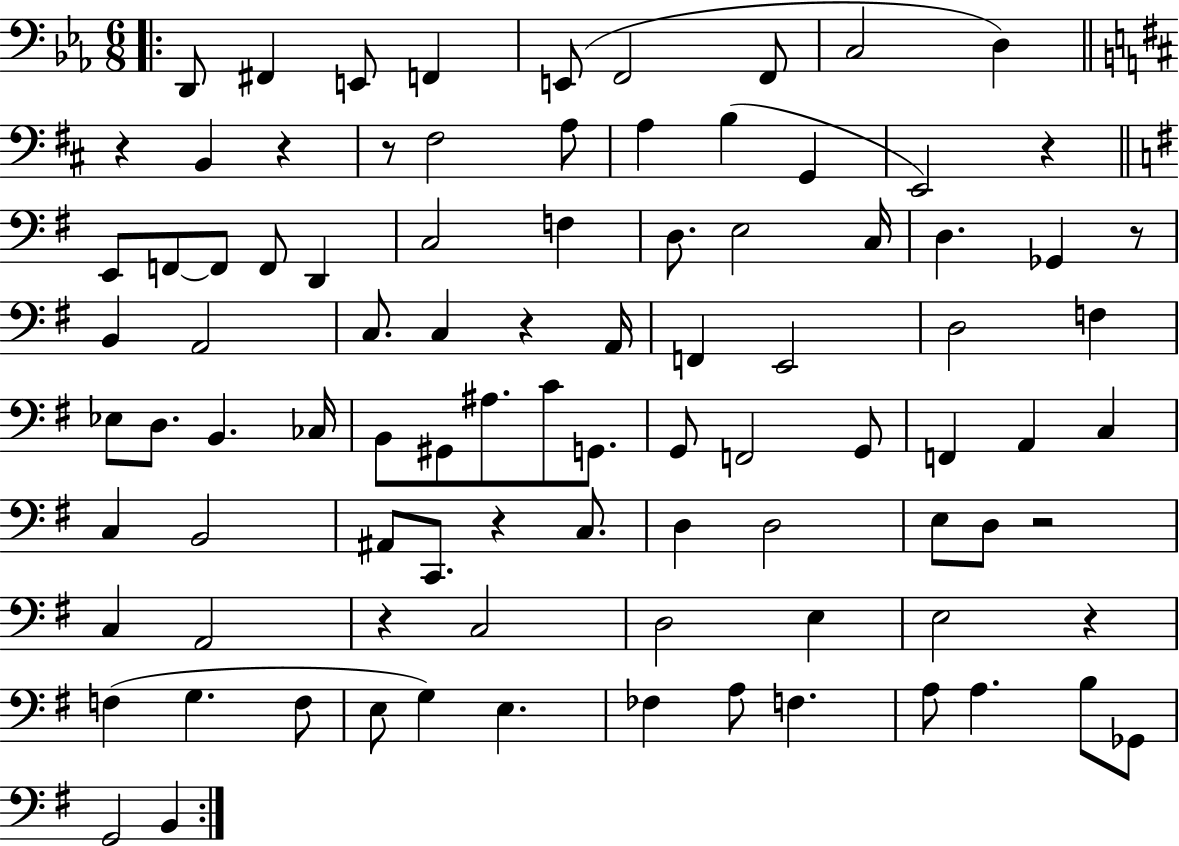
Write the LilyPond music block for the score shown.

{
  \clef bass
  \numericTimeSignature
  \time 6/8
  \key ees \major
  \repeat volta 2 { \bar ".|:" d,8 fis,4 e,8 f,4 | e,8( f,2 f,8 | c2 d4) | \bar "||" \break \key b \minor r4 b,4 r4 | r8 fis2 a8 | a4 b4( g,4 | e,2) r4 | \break \bar "||" \break \key e \minor e,8 f,8~ f,8 f,8 d,4 | c2 f4 | d8. e2 c16 | d4. ges,4 r8 | \break b,4 a,2 | c8. c4 r4 a,16 | f,4 e,2 | d2 f4 | \break ees8 d8. b,4. ces16 | b,8 gis,8 ais8. c'8 g,8. | g,8 f,2 g,8 | f,4 a,4 c4 | \break c4 b,2 | ais,8 c,8. r4 c8. | d4 d2 | e8 d8 r2 | \break c4 a,2 | r4 c2 | d2 e4 | e2 r4 | \break f4( g4. f8 | e8 g4) e4. | fes4 a8 f4. | a8 a4. b8 ges,8 | \break g,2 b,4 | }
}